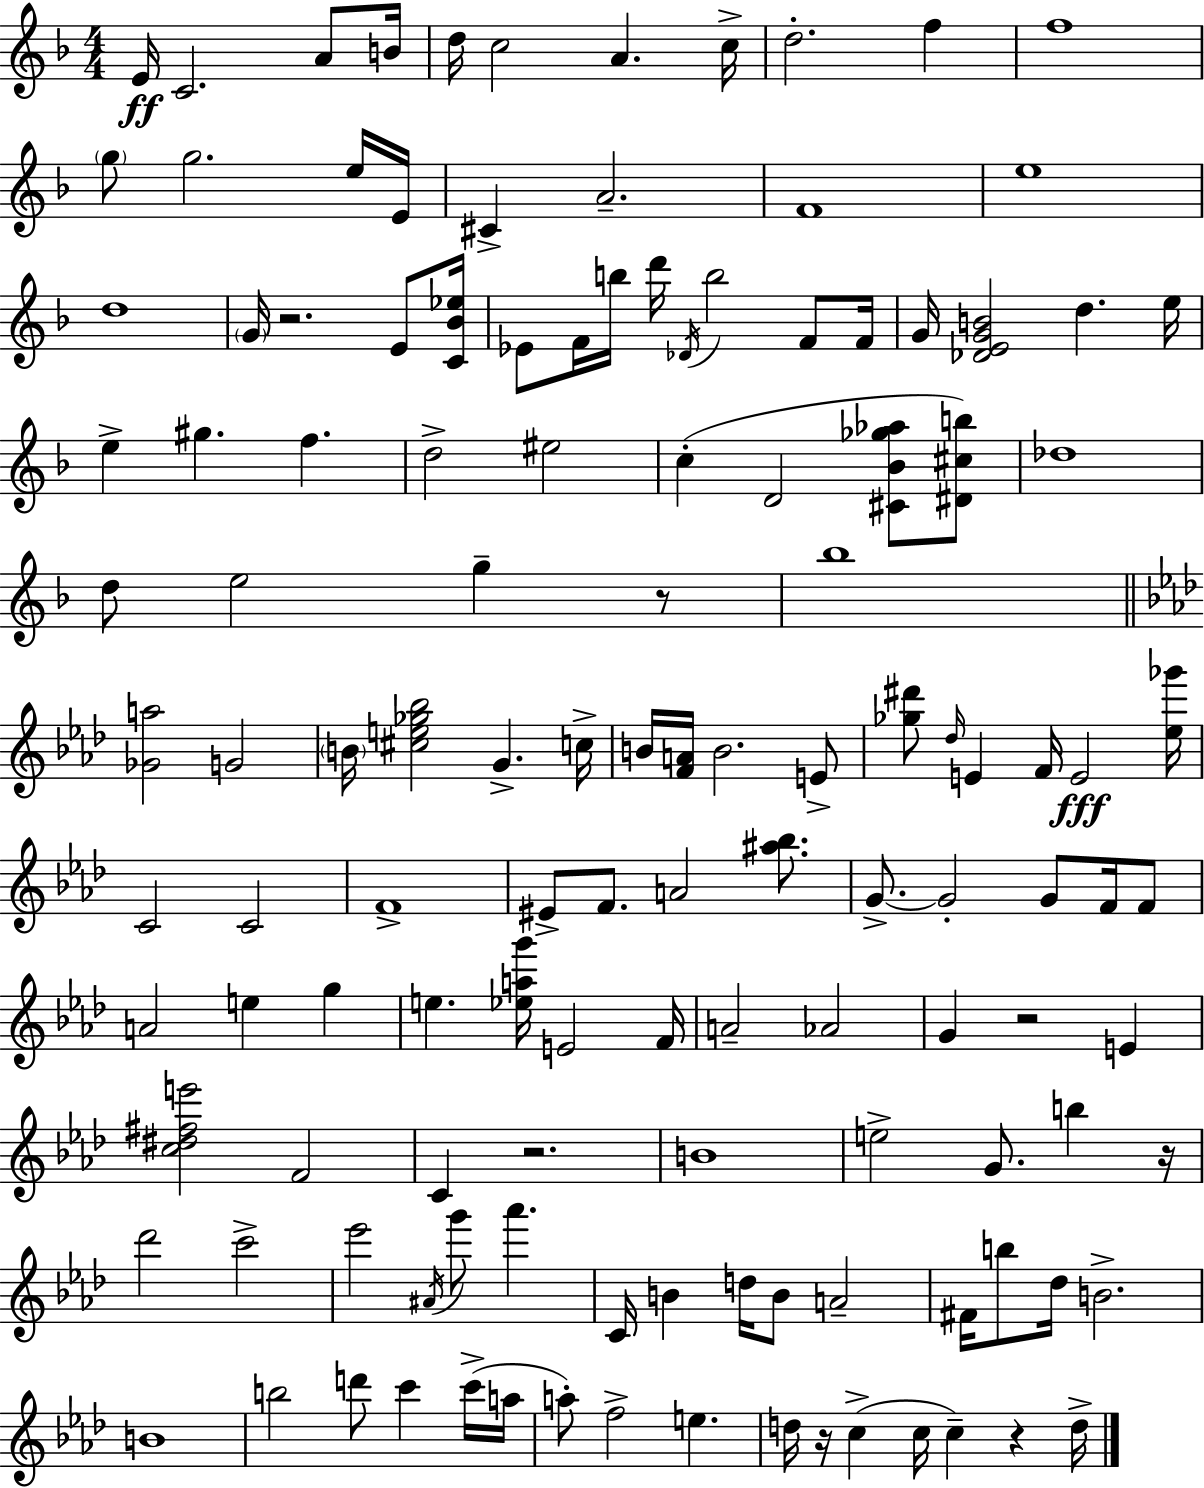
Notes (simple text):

E4/s C4/h. A4/e B4/s D5/s C5/h A4/q. C5/s D5/h. F5/q F5/w G5/e G5/h. E5/s E4/s C#4/q A4/h. F4/w E5/w D5/w G4/s R/h. E4/e [C4,Bb4,Eb5]/s Eb4/e F4/s B5/s D6/s {Db4/s} B5/h F4/e F4/s G4/s [Db4,E4,G4,B4]/h D5/q. E5/s E5/q G#5/q. F5/q. D5/h E#5/h C5/q D4/h [C#4,Bb4,Gb5,Ab5]/e [D#4,C#5,B5]/e Db5/w D5/e E5/h G5/q R/e Bb5/w [Gb4,A5]/h G4/h B4/s [C#5,E5,Gb5,Bb5]/h G4/q. C5/s B4/s [F4,A4]/s B4/h. E4/e [Gb5,D#6]/e {Db5/s} E4/q F4/s E4/h [Eb5,Gb6]/s C4/h C4/h F4/w E#4/e F4/e. A4/h [A#5,Bb5]/e. G4/e. G4/h G4/e F4/s F4/e A4/h E5/q G5/q E5/q. [Eb5,A5,G6]/s E4/h F4/s A4/h Ab4/h G4/q R/h E4/q [C5,D#5,F#5,E6]/h F4/h C4/q R/h. B4/w E5/h G4/e. B5/q R/s Db6/h C6/h Eb6/h {A#4/s} G6/e Ab6/q. C4/s B4/q D5/s B4/e A4/h F#4/s B5/e Db5/s B4/h. B4/w B5/h D6/e C6/q C6/s A5/s A5/e F5/h E5/q. D5/s R/s C5/q C5/s C5/q R/q D5/s